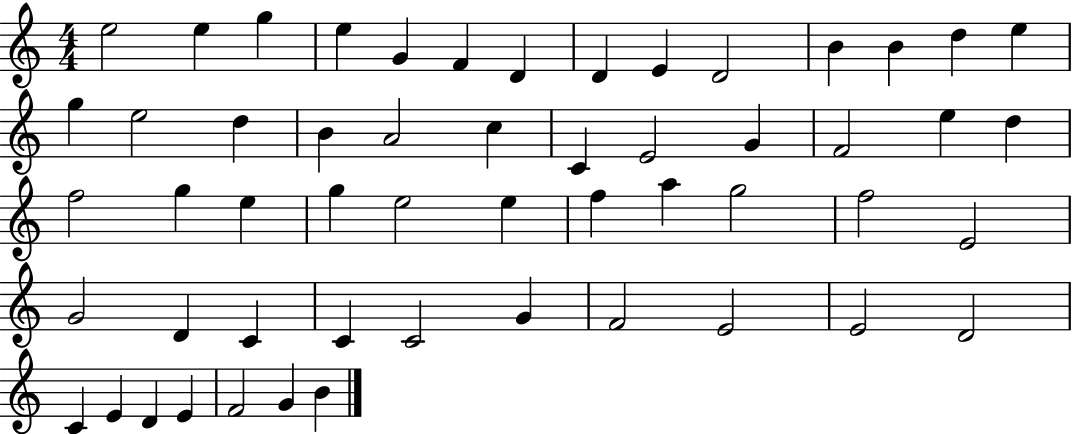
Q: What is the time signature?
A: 4/4